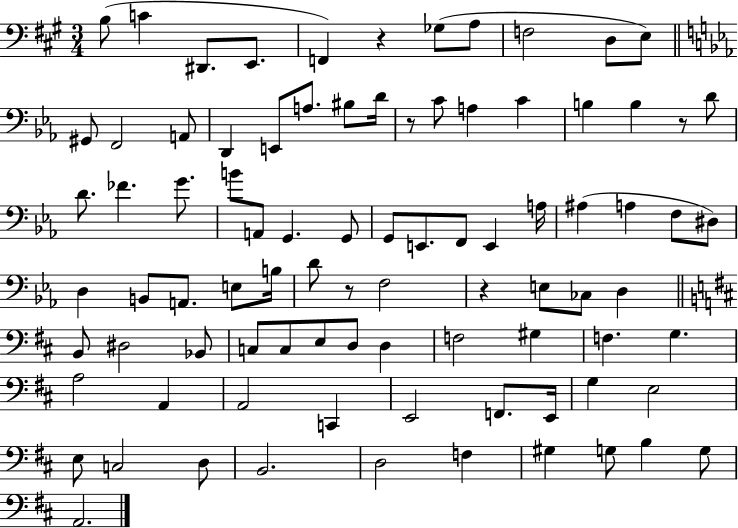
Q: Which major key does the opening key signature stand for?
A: A major